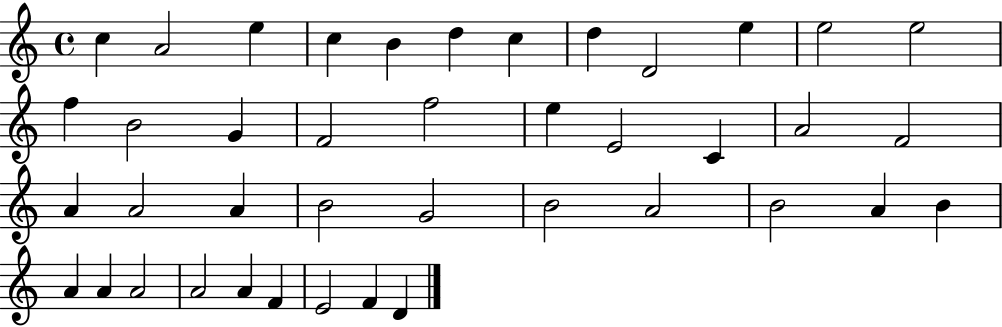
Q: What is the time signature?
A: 4/4